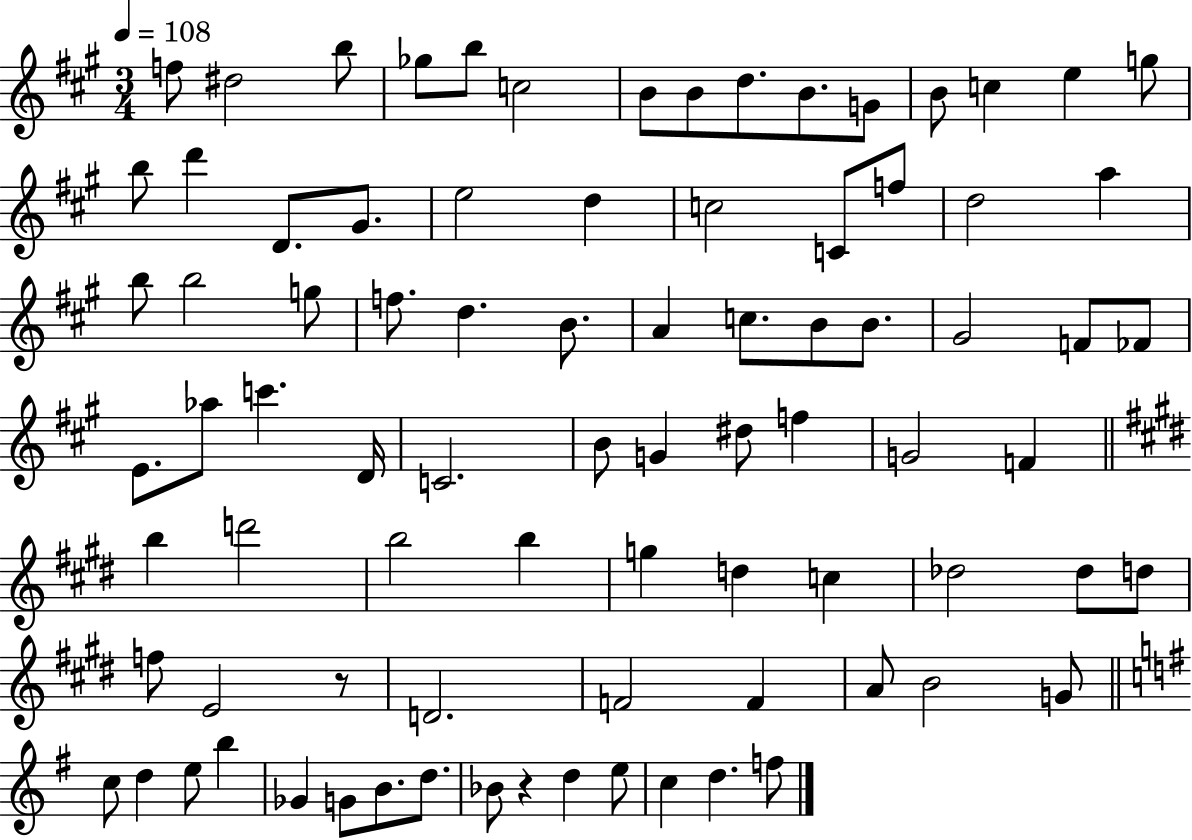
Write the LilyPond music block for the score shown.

{
  \clef treble
  \numericTimeSignature
  \time 3/4
  \key a \major
  \tempo 4 = 108
  f''8 dis''2 b''8 | ges''8 b''8 c''2 | b'8 b'8 d''8. b'8. g'8 | b'8 c''4 e''4 g''8 | \break b''8 d'''4 d'8. gis'8. | e''2 d''4 | c''2 c'8 f''8 | d''2 a''4 | \break b''8 b''2 g''8 | f''8. d''4. b'8. | a'4 c''8. b'8 b'8. | gis'2 f'8 fes'8 | \break e'8. aes''8 c'''4. d'16 | c'2. | b'8 g'4 dis''8 f''4 | g'2 f'4 | \break \bar "||" \break \key e \major b''4 d'''2 | b''2 b''4 | g''4 d''4 c''4 | des''2 des''8 d''8 | \break f''8 e'2 r8 | d'2. | f'2 f'4 | a'8 b'2 g'8 | \break \bar "||" \break \key g \major c''8 d''4 e''8 b''4 | ges'4 g'8 b'8. d''8. | bes'8 r4 d''4 e''8 | c''4 d''4. f''8 | \break \bar "|."
}